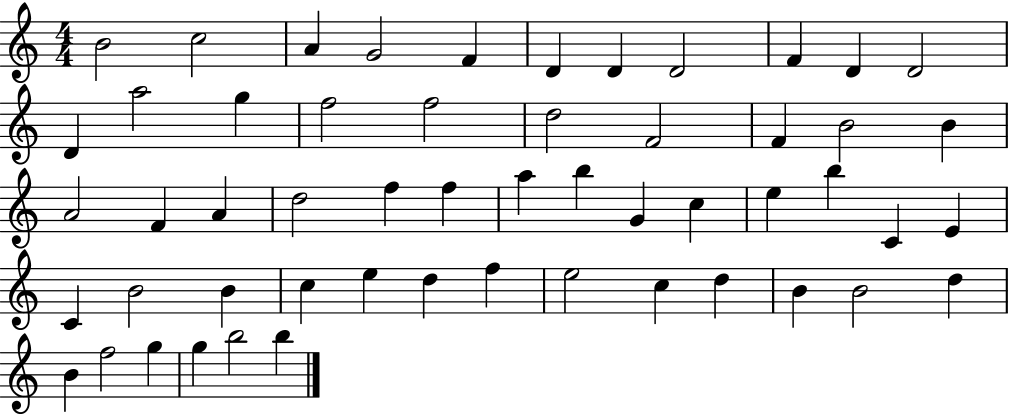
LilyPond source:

{
  \clef treble
  \numericTimeSignature
  \time 4/4
  \key c \major
  b'2 c''2 | a'4 g'2 f'4 | d'4 d'4 d'2 | f'4 d'4 d'2 | \break d'4 a''2 g''4 | f''2 f''2 | d''2 f'2 | f'4 b'2 b'4 | \break a'2 f'4 a'4 | d''2 f''4 f''4 | a''4 b''4 g'4 c''4 | e''4 b''4 c'4 e'4 | \break c'4 b'2 b'4 | c''4 e''4 d''4 f''4 | e''2 c''4 d''4 | b'4 b'2 d''4 | \break b'4 f''2 g''4 | g''4 b''2 b''4 | \bar "|."
}